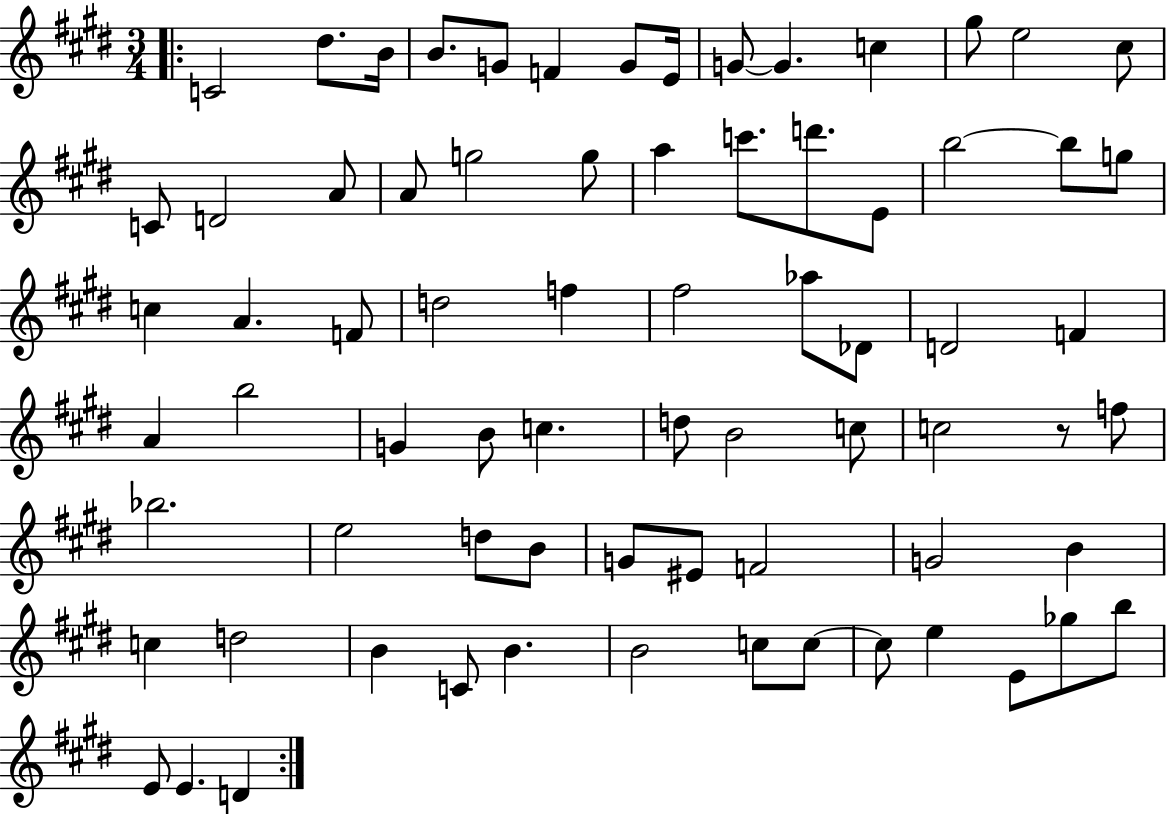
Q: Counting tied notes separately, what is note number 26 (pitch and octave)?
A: B5